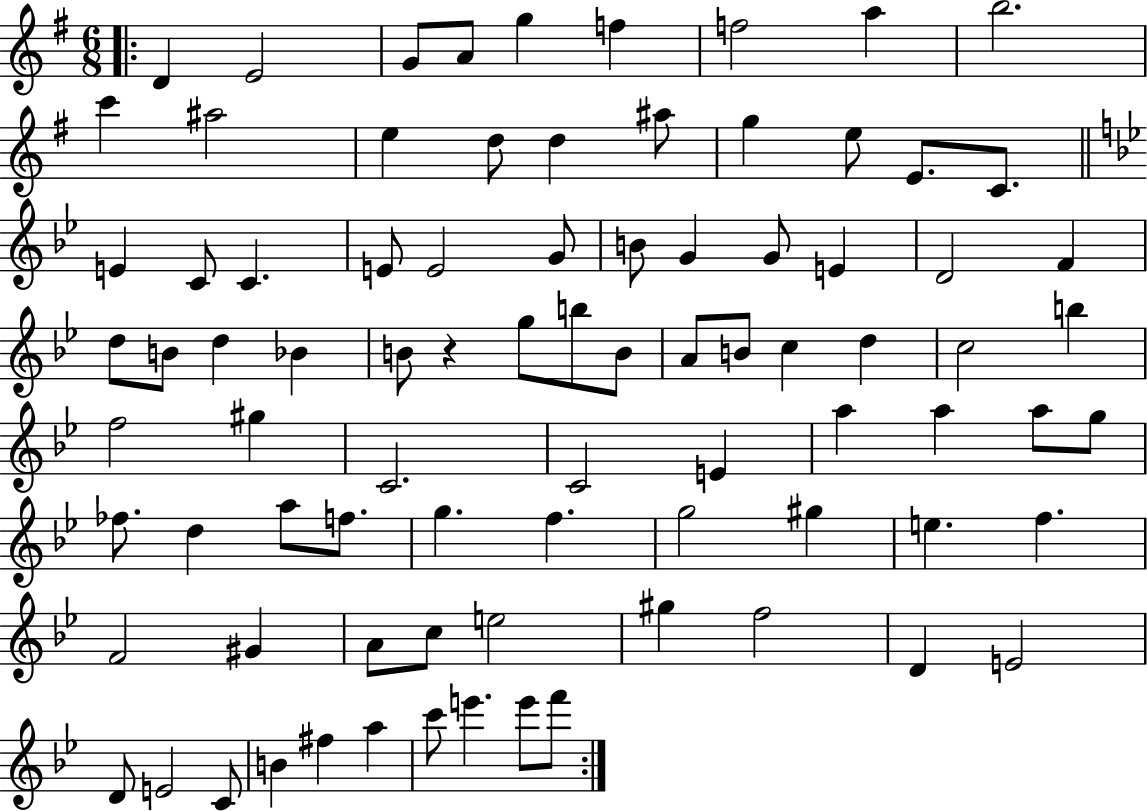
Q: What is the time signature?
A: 6/8